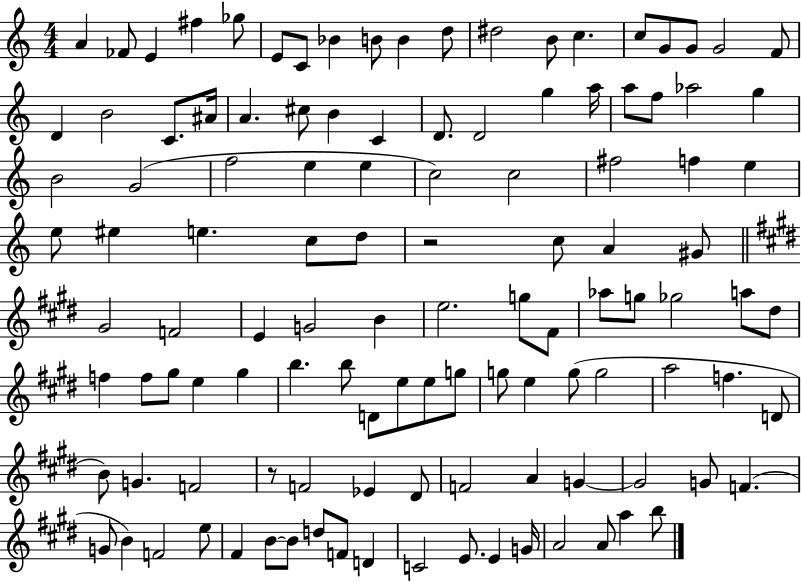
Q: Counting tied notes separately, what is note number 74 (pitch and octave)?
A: D4